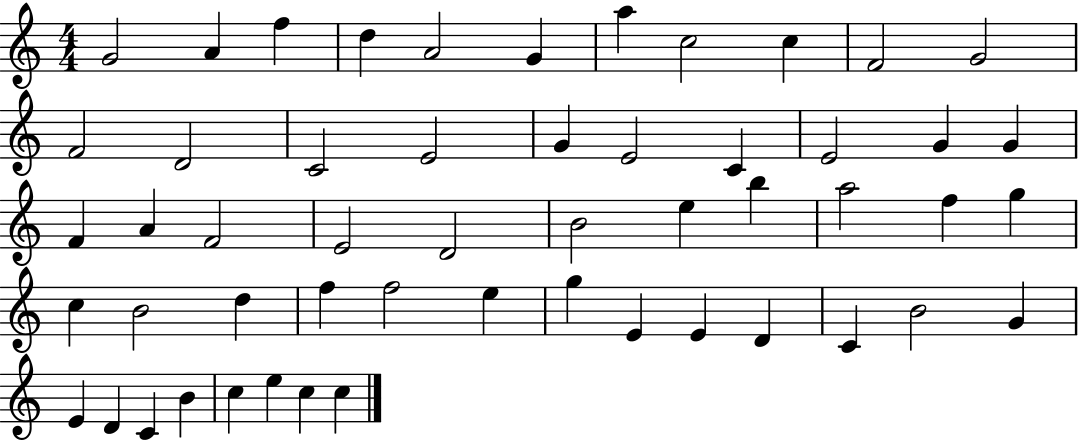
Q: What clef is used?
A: treble